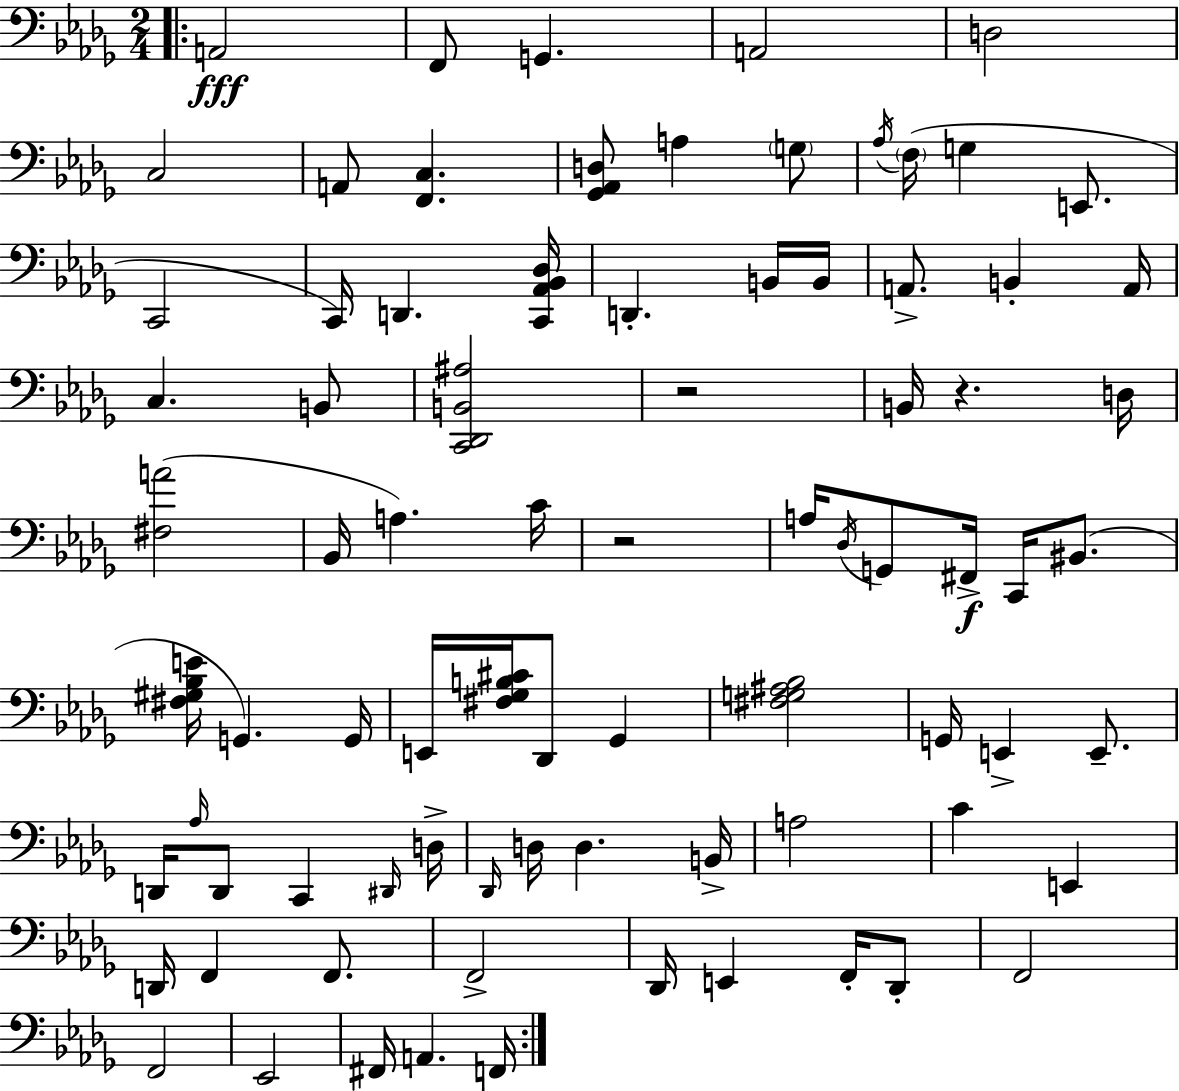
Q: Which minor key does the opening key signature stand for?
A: Bb minor